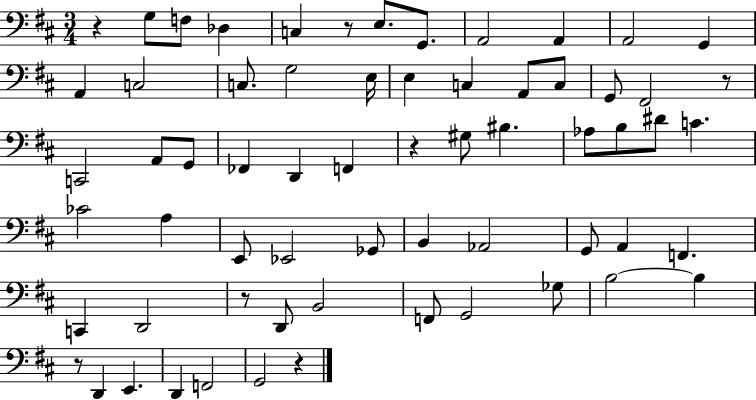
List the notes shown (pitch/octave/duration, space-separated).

R/q G3/e F3/e Db3/q C3/q R/e E3/e. G2/e. A2/h A2/q A2/h G2/q A2/q C3/h C3/e. G3/h E3/s E3/q C3/q A2/e C3/e G2/e F#2/h R/e C2/h A2/e G2/e Fb2/q D2/q F2/q R/q G#3/e B#3/q. Ab3/e B3/e D#4/e C4/q. Cb4/h A3/q E2/e Eb2/h Gb2/e B2/q Ab2/h G2/e A2/q F2/q. C2/q D2/h R/e D2/e B2/h F2/e G2/h Gb3/e B3/h B3/q R/e D2/q E2/q. D2/q F2/h G2/h R/q